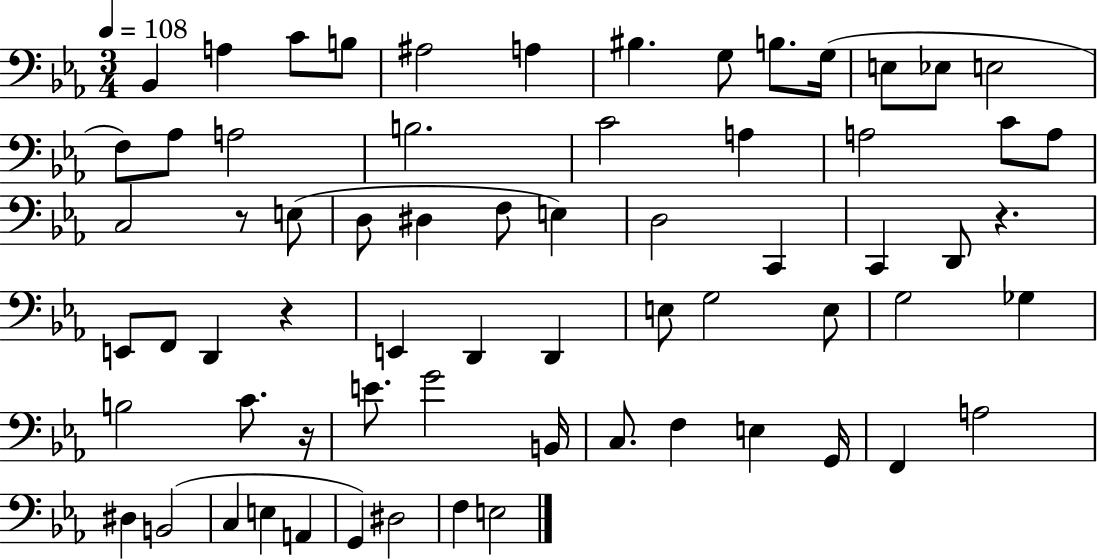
X:1
T:
M:3/4
L:1/8
Q:1/4=108
K:Eb clef=bass
B,,2 =A,2 C =B, | ^A,4 =A,2 | ^B,3 G, =B,3/2 (G,/2 | =E, _E, =E,4 |
F,) A, =A,4 | =B,6 | C4 =A,2 | =A,4 C =A, |
C,4 z (=E, | D, ^D,2 F, =E,2) | D,4 C,,2 | C,,2 D,, z3 |
=E,, F,, D,,2 z2 | =E,,2 D,,2 D,,2 | =E, G,4 =E, | G,4 _G,2 |
=B,4 C3/2 z/2 | =E3/2 G4 =B,,/2 | C,3/2 F,2 =E,2 G,,/2 | F,,2 =A,4 |
^D,2 (=B,,4 | C,2 =E,2 =A,,2 | G,,2) ^D,4 | F,2 =E,4 |]